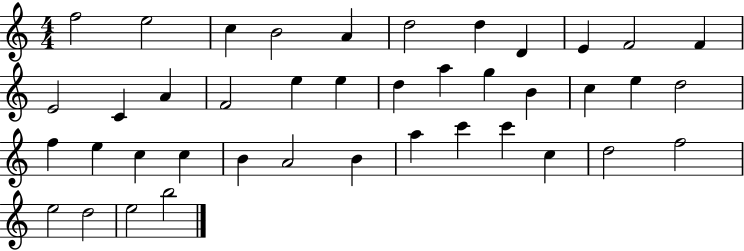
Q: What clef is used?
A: treble